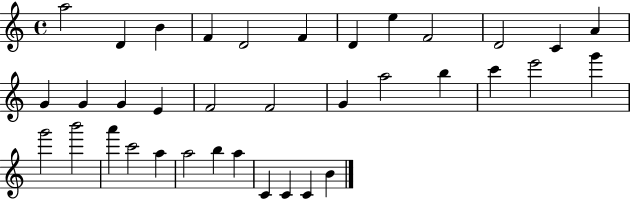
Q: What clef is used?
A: treble